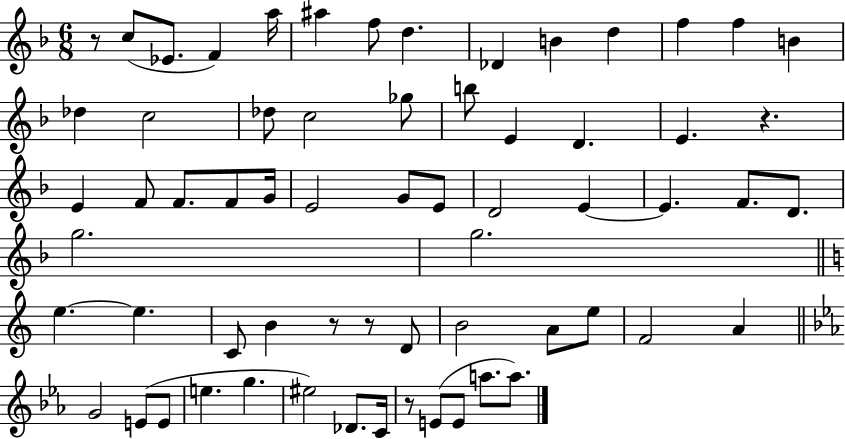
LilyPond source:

{
  \clef treble
  \numericTimeSignature
  \time 6/8
  \key f \major
  r8 c''8( ees'8. f'4) a''16 | ais''4 f''8 d''4. | des'4 b'4 d''4 | f''4 f''4 b'4 | \break des''4 c''2 | des''8 c''2 ges''8 | b''8 e'4 d'4. | e'4. r4. | \break e'4 f'8 f'8. f'8 g'16 | e'2 g'8 e'8 | d'2 e'4~ | e'4. f'8. d'8. | \break g''2. | g''2. | \bar "||" \break \key c \major e''4.~ e''4. | c'8 b'4 r8 r8 d'8 | b'2 a'8 e''8 | f'2 a'4 | \break \bar "||" \break \key ees \major g'2 e'8( e'8 | e''4. g''4. | eis''2) des'8. c'16 | r8 e'8( e'8 a''8. a''8.) | \break \bar "|."
}